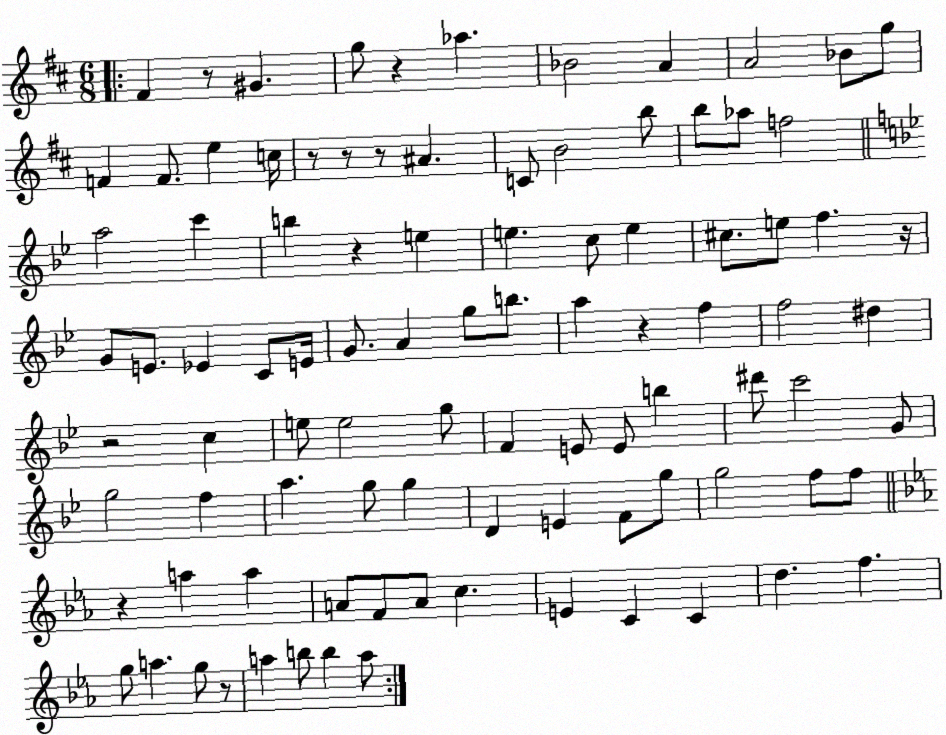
X:1
T:
M:6/8
L:1/8
K:D
|: F2 z ^G3 | g z2 _a3 | _B4 A2 | A4 _B g |
=F2 =F3/2 e2 =c/2 | z z z ^A3 | =C B4 b | b _a =f4 ||
K:Bb
a4 c'2 | =b2 z2 =e2 | =e3 c =e2 | ^c3/2 =e f3 z/2 |
G =E3/2 _E2 C =E/2 | G3/2 A2 g =b3/2 | a2 z2 f2 | f4 ^d2 |
z4 c2 | =e =e4 g | F2 =E =E =b2 | ^d' c'4 G |
g4 f2 | a3 g g2 | D2 =E2 F g | g4 f f ||
K:Eb
z2 =a2 =a2 | =A F =A c3 | =E2 C2 C2 | d3 f3 |
g =a3 g z | =a2 =b =b2 =a :|